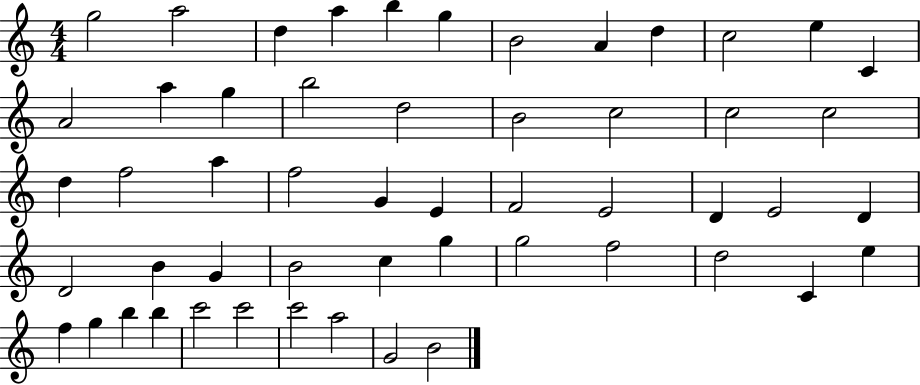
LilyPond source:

{
  \clef treble
  \numericTimeSignature
  \time 4/4
  \key c \major
  g''2 a''2 | d''4 a''4 b''4 g''4 | b'2 a'4 d''4 | c''2 e''4 c'4 | \break a'2 a''4 g''4 | b''2 d''2 | b'2 c''2 | c''2 c''2 | \break d''4 f''2 a''4 | f''2 g'4 e'4 | f'2 e'2 | d'4 e'2 d'4 | \break d'2 b'4 g'4 | b'2 c''4 g''4 | g''2 f''2 | d''2 c'4 e''4 | \break f''4 g''4 b''4 b''4 | c'''2 c'''2 | c'''2 a''2 | g'2 b'2 | \break \bar "|."
}